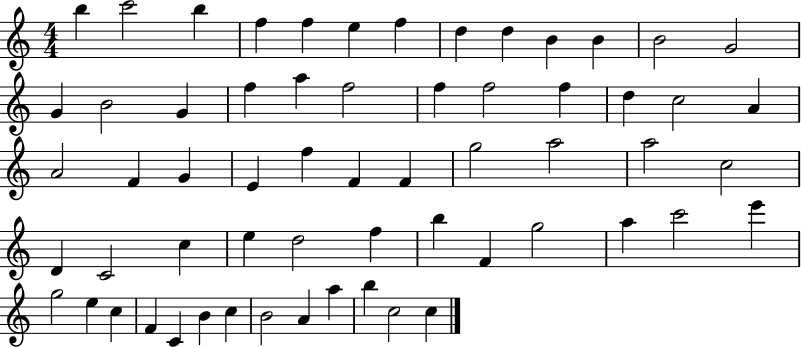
B5/q C6/h B5/q F5/q F5/q E5/q F5/q D5/q D5/q B4/q B4/q B4/h G4/h G4/q B4/h G4/q F5/q A5/q F5/h F5/q F5/h F5/q D5/q C5/h A4/q A4/h F4/q G4/q E4/q F5/q F4/q F4/q G5/h A5/h A5/h C5/h D4/q C4/h C5/q E5/q D5/h F5/q B5/q F4/q G5/h A5/q C6/h E6/q G5/h E5/q C5/q F4/q C4/q B4/q C5/q B4/h A4/q A5/q B5/q C5/h C5/q